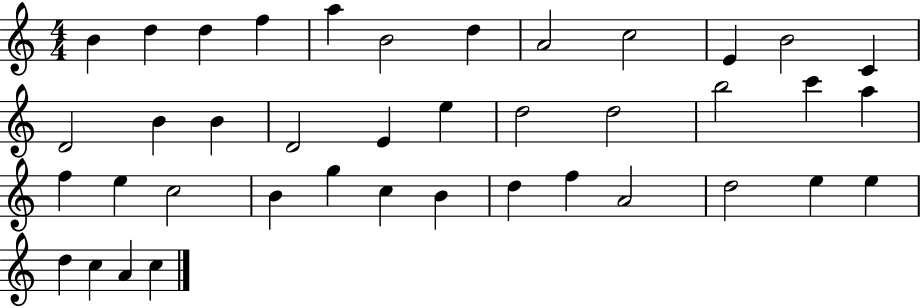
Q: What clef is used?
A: treble